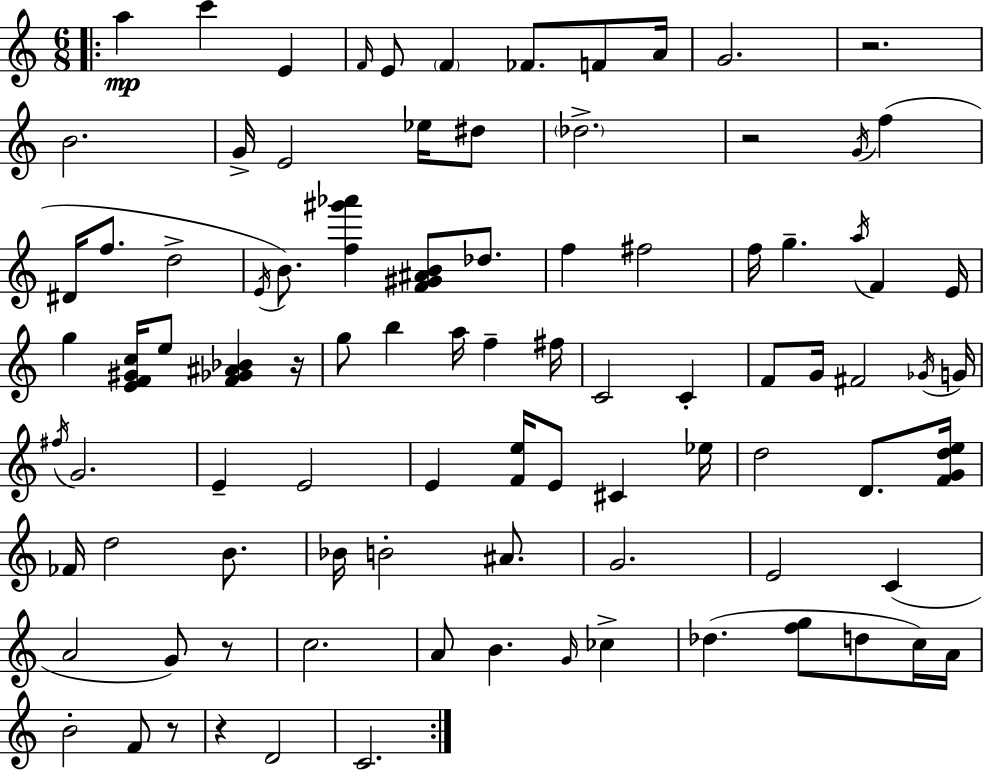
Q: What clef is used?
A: treble